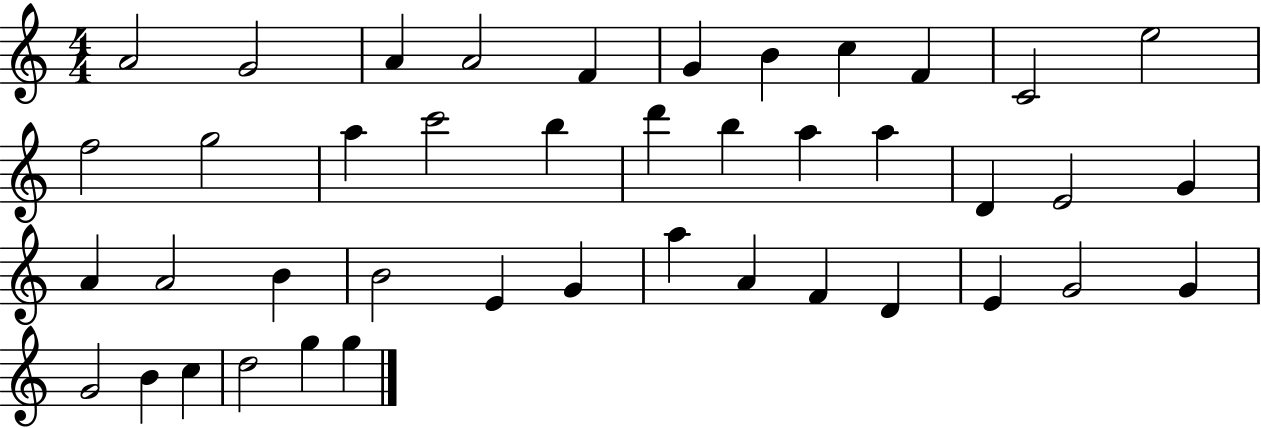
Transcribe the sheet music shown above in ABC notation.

X:1
T:
M:4/4
L:1/8
K:C
A4 G4 | A2 A4 F2 | G2 B2 c2 F2 | C4 e4 |
f4 g4 | a2 c'4 b2 | d'2 b2 a2 a2 | D2 E4 G2 |
A2 A4 B2 | B4 E2 G2 | a2 A2 F2 D2 | E2 G4 G2 |
G4 B2 c2 | d4 g2 g2 |]